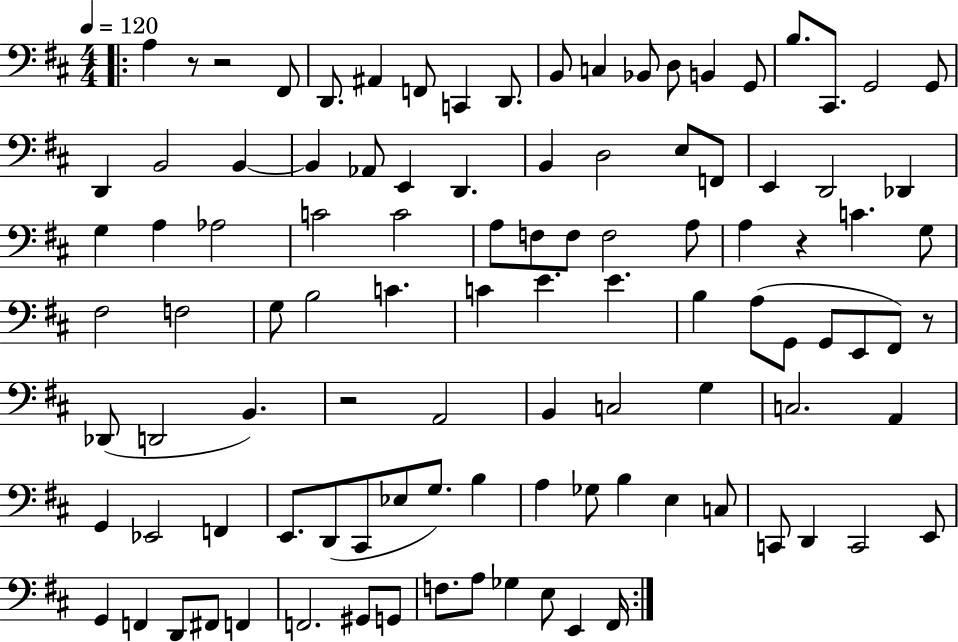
{
  \clef bass
  \numericTimeSignature
  \time 4/4
  \key d \major
  \tempo 4 = 120
  \repeat volta 2 { \bar ".|:" a4 r8 r2 fis,8 | d,8. ais,4 f,8 c,4 d,8. | b,8 c4 bes,8 d8 b,4 g,8 | b8. cis,8. g,2 g,8 | \break d,4 b,2 b,4~ | b,4 aes,8 e,4 d,4. | b,4 d2 e8 f,8 | e,4 d,2 des,4 | \break g4 a4 aes2 | c'2 c'2 | a8 f8 f8 f2 a8 | a4 r4 c'4. g8 | \break fis2 f2 | g8 b2 c'4. | c'4 e'4. e'4. | b4 a8( g,8 g,8 e,8 fis,8) r8 | \break des,8( d,2 b,4.) | r2 a,2 | b,4 c2 g4 | c2. a,4 | \break g,4 ees,2 f,4 | e,8. d,8( cis,8 ees8 g8.) b4 | a4 ges8 b4 e4 c8 | c,8 d,4 c,2 e,8 | \break g,4 f,4 d,8 fis,8 f,4 | f,2. gis,8 g,8 | f8. a8 ges4 e8 e,4 fis,16 | }
}